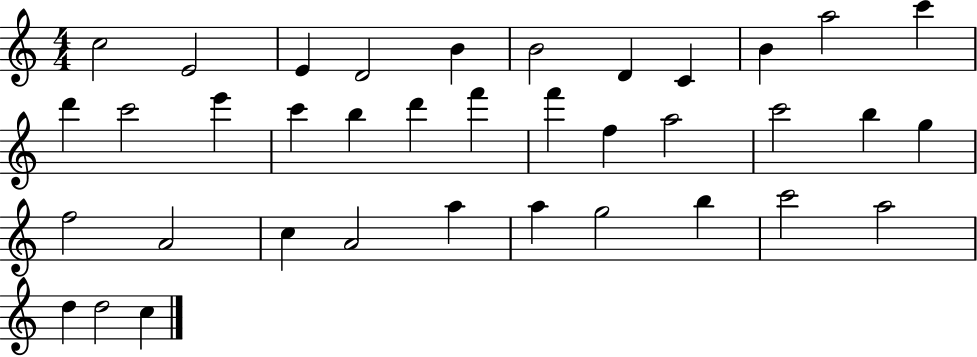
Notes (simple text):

C5/h E4/h E4/q D4/h B4/q B4/h D4/q C4/q B4/q A5/h C6/q D6/q C6/h E6/q C6/q B5/q D6/q F6/q F6/q F5/q A5/h C6/h B5/q G5/q F5/h A4/h C5/q A4/h A5/q A5/q G5/h B5/q C6/h A5/h D5/q D5/h C5/q